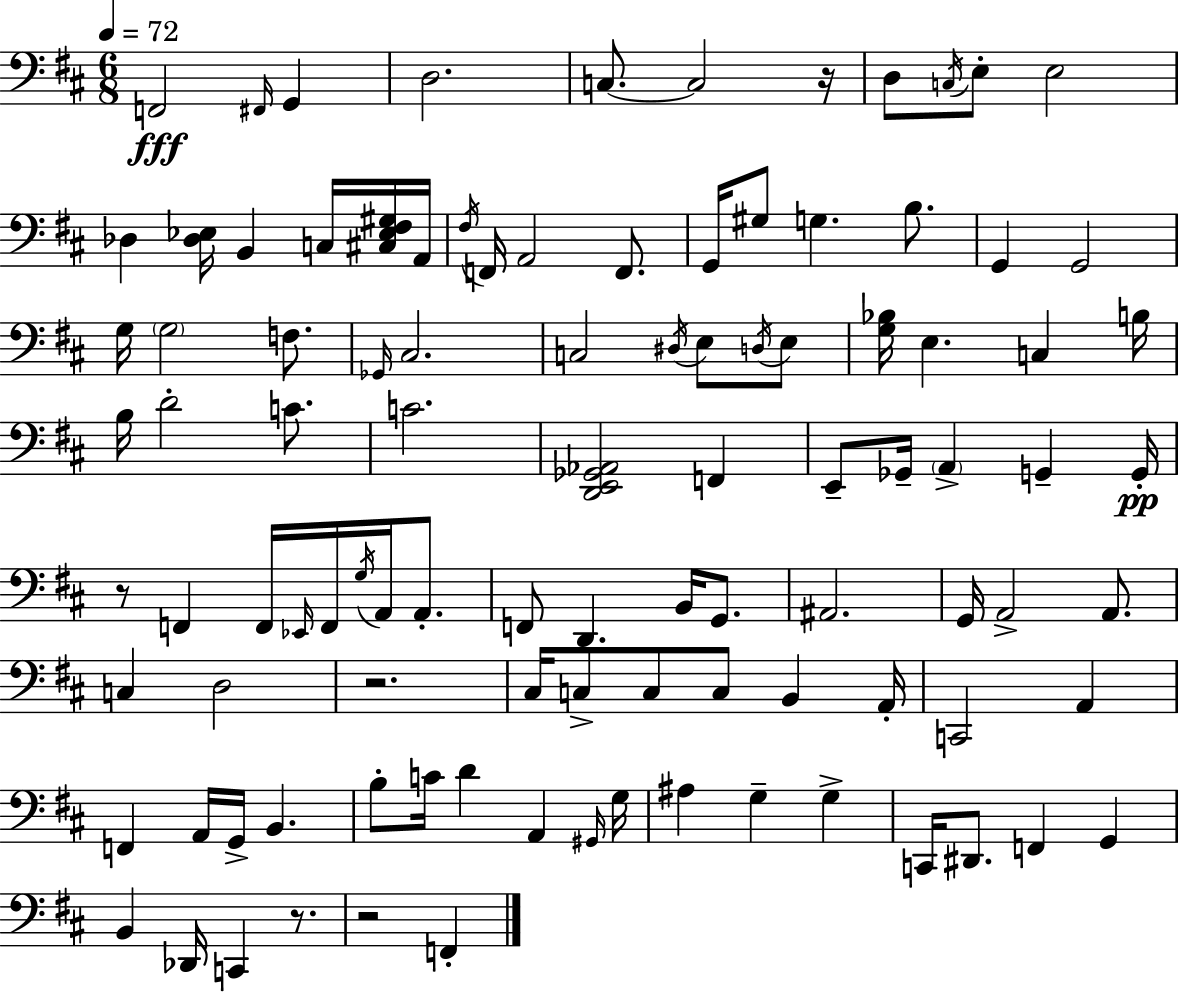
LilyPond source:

{
  \clef bass
  \numericTimeSignature
  \time 6/8
  \key d \major
  \tempo 4 = 72
  f,2\fff \grace { fis,16 } g,4 | d2. | c8.~ c2 r16 | d8 \acciaccatura { c16 } e8-. e2 | \break des4 <des ees>16 b,4 c16 <cis ees fis gis>16 a,16 | \acciaccatura { fis16 } f,16 a,2 f,8. | g,16 gis8 g4. b8. | g,4 g,2 | \break g16 \parenthesize g2 f8. | \grace { ges,16 } cis2. | c2 \acciaccatura { dis16 } e8 \acciaccatura { d16 } e8 | <g bes>16 e4. c4 b16 | \break b16 d'2-. c'8. | c'2. | <d, e, ges, aes,>2 f,4 | e,8-- ges,16-- \parenthesize a,4-> g,4-- g,16-.\pp | \break r8 f,4 f,16 \grace { ees,16 } f,16 \acciaccatura { g16 } a,16 a,8.-. | f,8 d,4. b,16 g,8. | ais,2. | g,16 a,2-> a,8. | \break c4 d2 | r2. | cis16 c8-> c8 c8 b,4 a,16-. | c,2 a,4 | \break f,4 a,16 g,16-> b,4. | b8-. c'16 d'4 a,4 \grace { gis,16 } g16 | ais4 g4-- g4-> | c,16 dis,8. f,4 g,4 | \break b,4 des,16 c,4 r8. | r2 f,4-. | \bar "|."
}